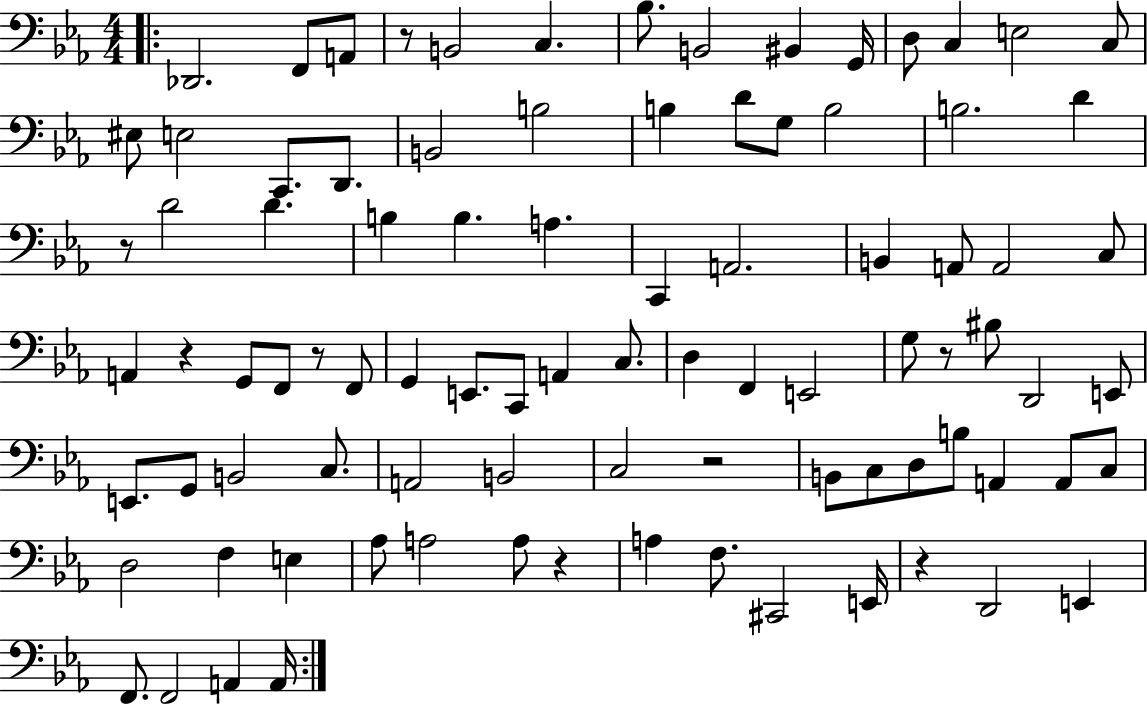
Db2/h. F2/e A2/e R/e B2/h C3/q. Bb3/e. B2/h B#2/q G2/s D3/e C3/q E3/h C3/e E#3/e E3/h C2/e. D2/e. B2/h B3/h B3/q D4/e G3/e B3/h B3/h. D4/q R/e D4/h D4/q. B3/q B3/q. A3/q. C2/q A2/h. B2/q A2/e A2/h C3/e A2/q R/q G2/e F2/e R/e F2/e G2/q E2/e. C2/e A2/q C3/e. D3/q F2/q E2/h G3/e R/e B#3/e D2/h E2/e E2/e. G2/e B2/h C3/e. A2/h B2/h C3/h R/h B2/e C3/e D3/e B3/e A2/q A2/e C3/e D3/h F3/q E3/q Ab3/e A3/h A3/e R/q A3/q F3/e. C#2/h E2/s R/q D2/h E2/q F2/e. F2/h A2/q A2/s